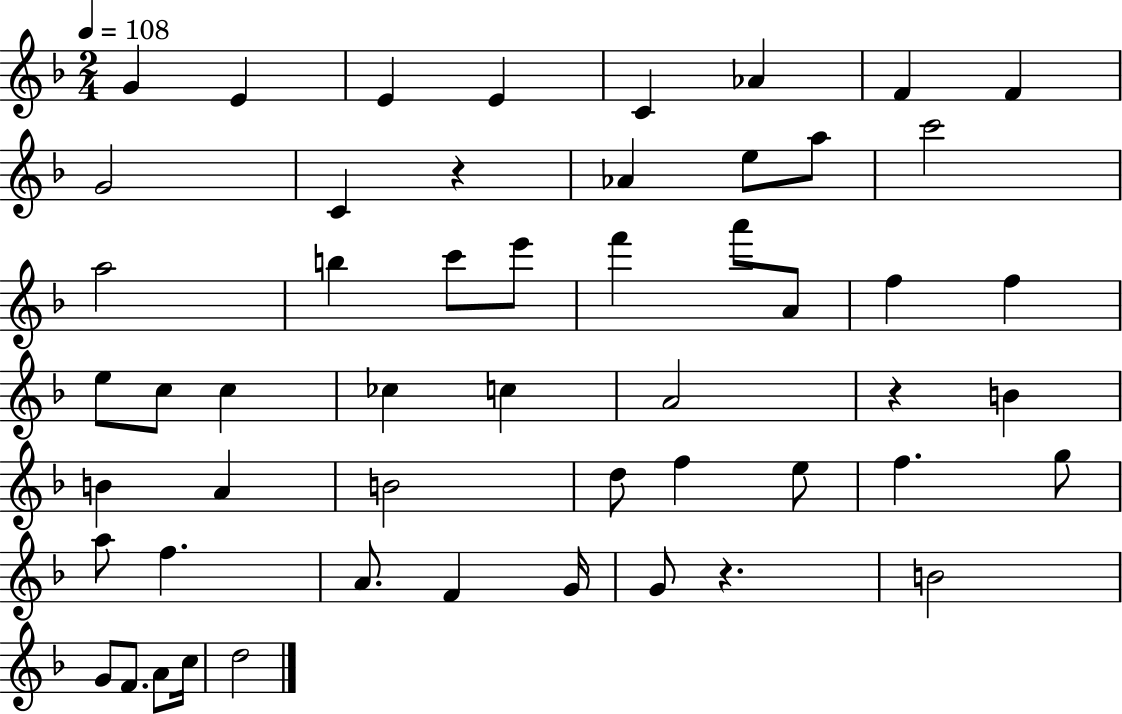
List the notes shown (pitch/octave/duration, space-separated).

G4/q E4/q E4/q E4/q C4/q Ab4/q F4/q F4/q G4/h C4/q R/q Ab4/q E5/e A5/e C6/h A5/h B5/q C6/e E6/e F6/q A6/e A4/e F5/q F5/q E5/e C5/e C5/q Cb5/q C5/q A4/h R/q B4/q B4/q A4/q B4/h D5/e F5/q E5/e F5/q. G5/e A5/e F5/q. A4/e. F4/q G4/s G4/e R/q. B4/h G4/e F4/e. A4/e C5/s D5/h